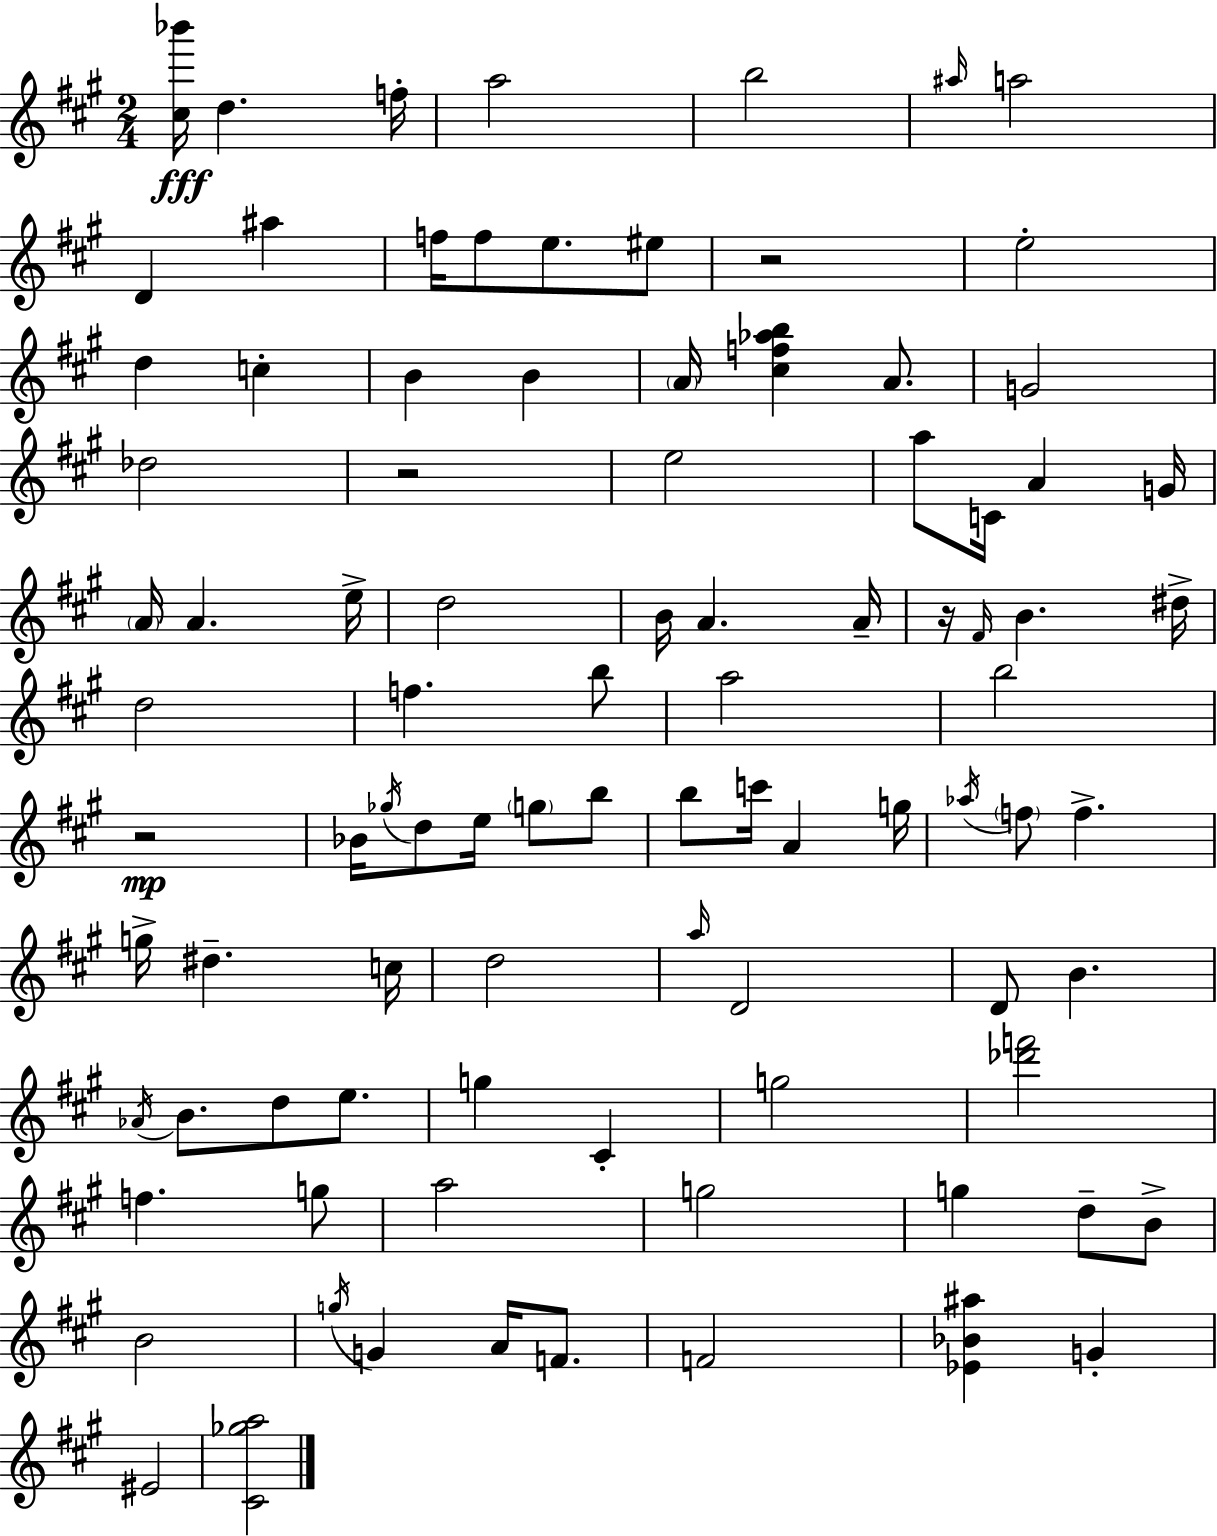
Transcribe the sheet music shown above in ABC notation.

X:1
T:
M:2/4
L:1/8
K:A
!fff![c_b']/2 d3 .=f/2 | a4 | b4 | {^a/2} =a4 |
D2 ^a2 | =f/2 =f e3/2 ^e | z4 | .e4 |
d2 .=c2 | B2 B2 | A/2 [c=f_ab]2 =A3/2 | =G4 |
_d4 | z4 | e4 | a =C/2 A2 =G/2 |
A/2 A3 !accent!e/2 | d4 | B/2 A3 !tenuto!A/2 | z/2 {F/2} B3 !accent!^d/2 |
d4 | =f3 b | a4 | b4 |
!mp!z4 | _B/2 {/_g/2} d e/2 =g =b | b =c'/2 A2 =g/2 | {/_a/2} =f !accent!=f3 |
!accent!=g/2 !tenuto!^d3 =c/2 | d4 | {a/2} D4 | D B3 |
{/_A/2} B3/2 d e3/2 | =g2 .C2 | =g4 | [_d'=f']4 |
=f3 =g | a4 | =g4 | =g2 !tenuto!d !accent!B |
B4 | {/=g/2} =G2 A/2 =F3/2 | =F4 | [_E_B^a]2 .=G2 |
^E4 | [C_ga]4 |]